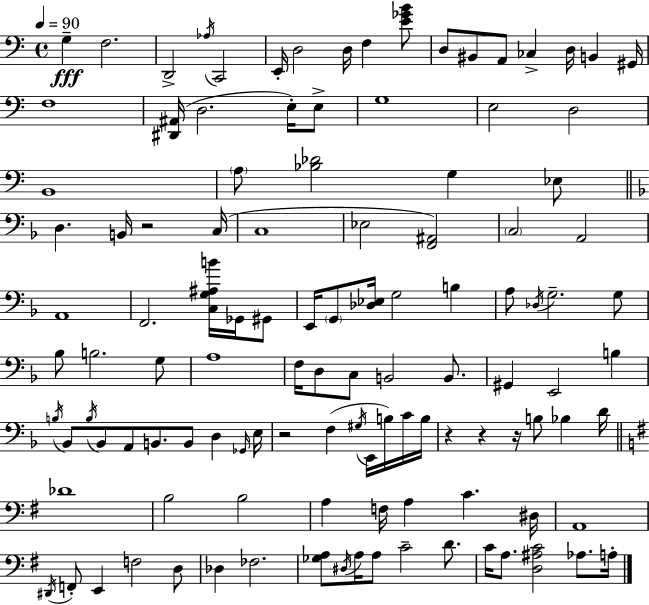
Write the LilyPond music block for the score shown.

{
  \clef bass
  \time 4/4
  \defaultTimeSignature
  \key c \major
  \tempo 4 = 90
  g4--\fff f2. | d,2-> \acciaccatura { aes16 } c,2 | e,16-. d2 d16 f4 <e' ges' b'>8 | d8 bis,8 a,8 ces4-> d16 b,4 gis,16 | \break f1 | <dis, ais,>16( d2. e16-.) e8-> | g1 | e2 d2 | \break b,1 | \parenthesize a8 <bes des'>2 g4 ees8 | \bar "||" \break \key d \minor d4. b,16 r2 c16( | c1 | ees2 <f, ais,>2) | \parenthesize c2 a,2 | \break a,1 | f,2. <c g ais b'>16 ges,16 gis,8 | e,16 \parenthesize g,8 <des ees>16 g2 b4 | a8 \acciaccatura { des16 } g2.-- g8 | \break bes8 b2. g8 | a1 | f16 d8 c8 b,2 b,8. | gis,4 e,2 b4 | \break \acciaccatura { b16 } bes,8 \acciaccatura { b16 } bes,8 a,8 b,8. b,8 d4 \grace { ges,16 } e16 | r2 f4( \acciaccatura { gis16 } e,16 b16) c'16 b16 | r4 r4 r16 b8 bes4 d'16 | \bar "||" \break \key g \major des'1 | b2 b2 | a4 f16 a4 c'4. dis16 | a,1 | \break \acciaccatura { dis,16 } f,8-. e,4 f2 d8 | des4 fes2. | <ges a>8 \acciaccatura { dis16 } a16 a8 c'2-- d'8. | c'16 a8. <d ais c'>2 aes8. a16-. | \break \bar "|."
}